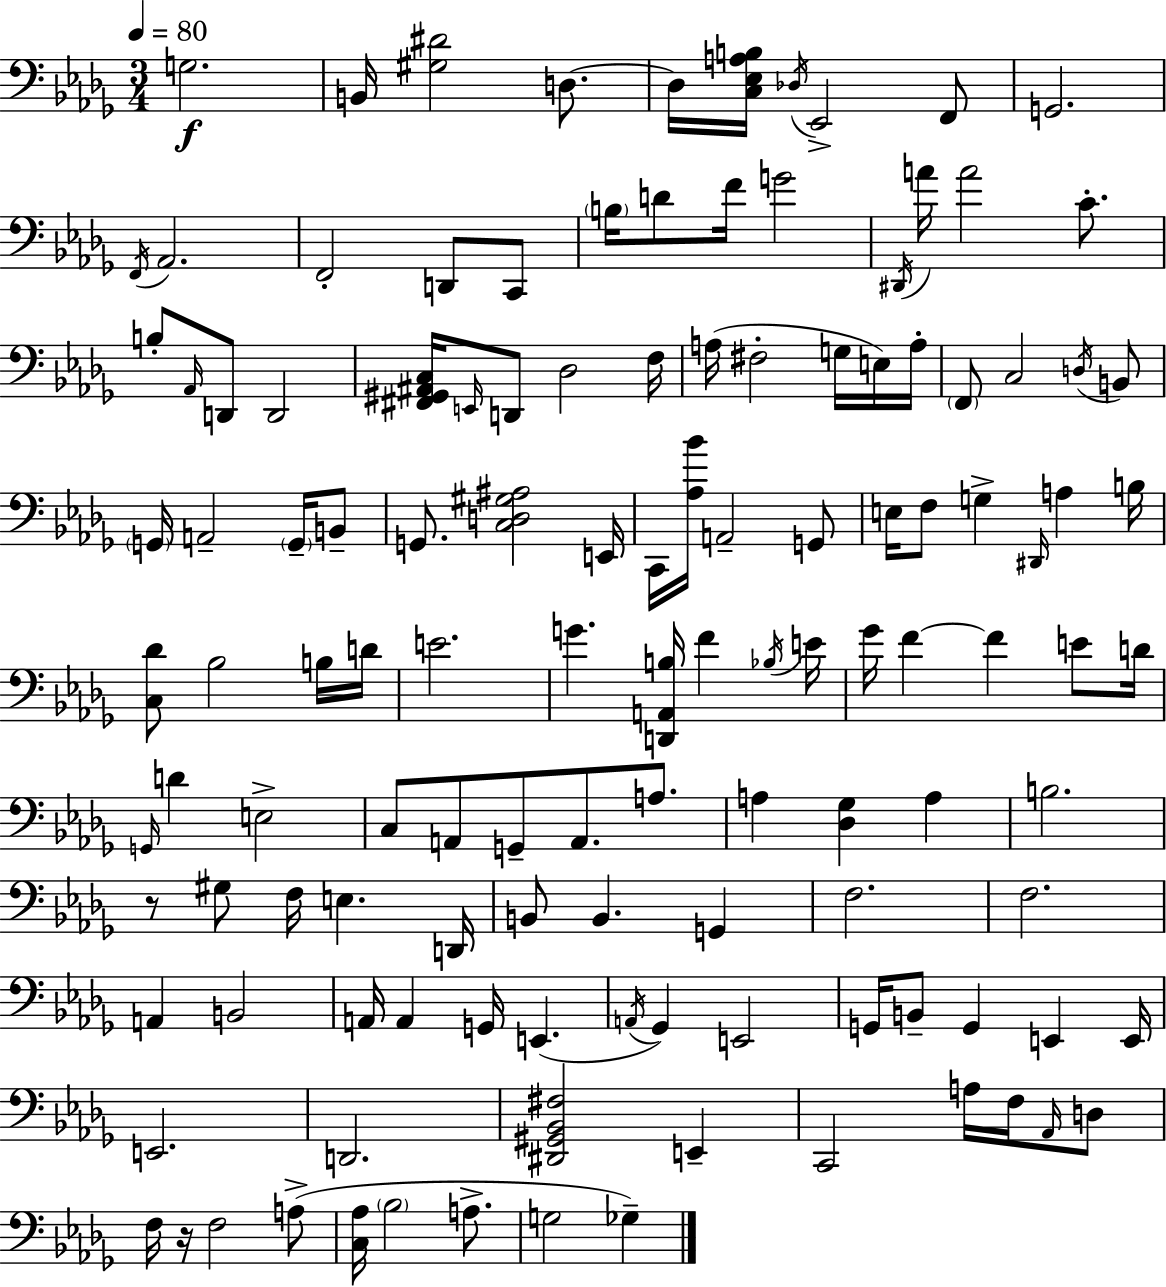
X:1
T:
M:3/4
L:1/8
Q:1/4=80
K:Bbm clef=bass
!f!=G,6 | =B,,/2 [^G,^D]4 =D,3/2- | =D,/2 [C,E,=A,=B,]/2 {/_D,/2} !accent!E,,4 F,, | =G,,6 |
{/F,,/2} A,,6 | .F,,4 =D,, C,, | =B,/2 =D F/2 =G4 | {/^D,,/2} =A/2 =A4 .C3/2 |
.=B, {A,,/2} =D,, =D,,4 | [^F,,^G,,^A,,C,]/2 {=E,,/2} =D,, _D,4 =F,/2 | (=A,/2 .^F,4 =G,/2 =E,/2) .=A,/2 | F,, C,4 {/=D,/2} =B,, |
=G,,/2 !tenuto!=A,,4 !tenuto!=G,,/2 !tenuto!=B,, | =G,,3/2 [C,=D,^G,^A,]4 =E,,/2 | C,,/2 [A,B]/2 !tenuto!=A,,4 =G,, | =E,/2 F, !accent!=G,2 {^D,,/2} =A,2 =B,/2 |
[C,D] B,4 =B,/2 =D/2 | =E6 | =G3 [=D,,=A,,=B,]/2 F2 {/_B,/2} =E/2 | G/2 F2- F2 =E =D/2 |
{=G,,/2} =D2 !accent!=E,4 | C, =A,, !tenuto!=G,, =A,,3/2 =A,3/2 | =A,2 [D,G,]2 =A,2 | =B,6 |
z ^G, F,/2 =E,3 =D,,/2 | =B,, =B,,3 =G,,2 | F,6 | F,6 |
=A,,2 =B,,4 | =A,,/2 =A,,2 =G,,/2 (=E,,3 | {/=A,,/2} G,,2) =E,,4 | =G,,/2 !tenuto!=B,, =G,,2 =E,,2 =E,,/2 |
=E,,6 | =D,,6 | [^D,,^G,,B,,^F,]4 !tenuto!=E,,2 | C,,4 =A,/2 F,/2 {_A,,/2} =D, |
F,/2 z/2 F,4 (!accent!=A, | [C,A,]/2 B,4 !accent!=A,3/2 | =G,4 !tenuto!_G,2) |]